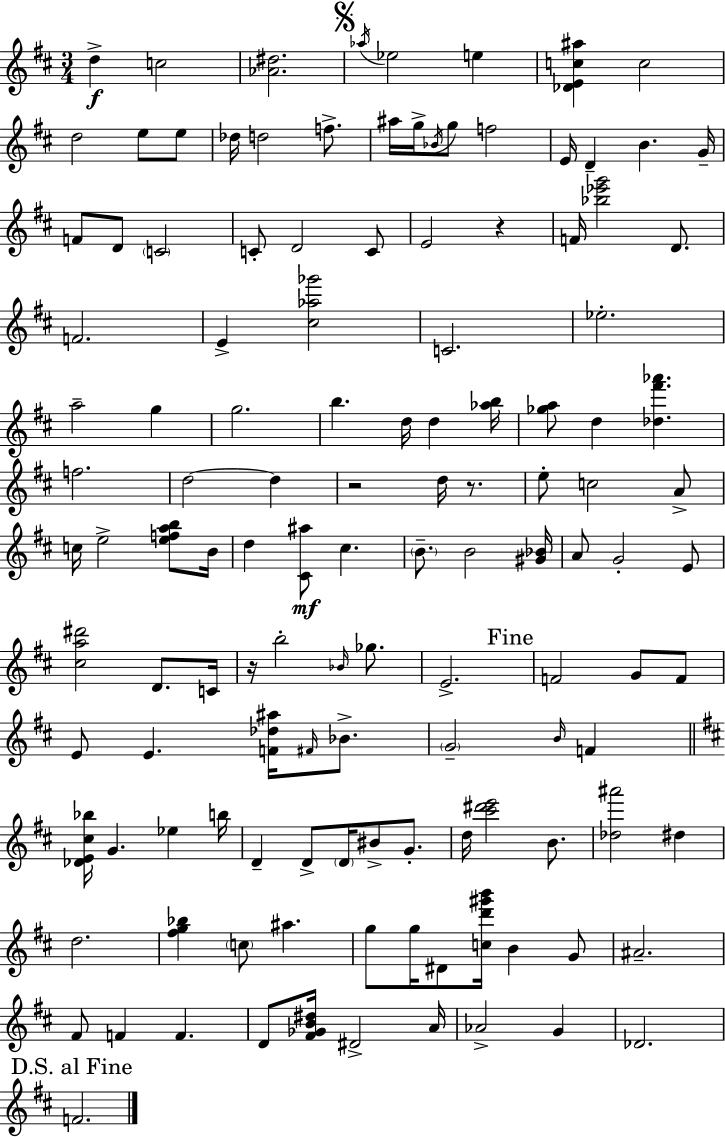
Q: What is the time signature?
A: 3/4